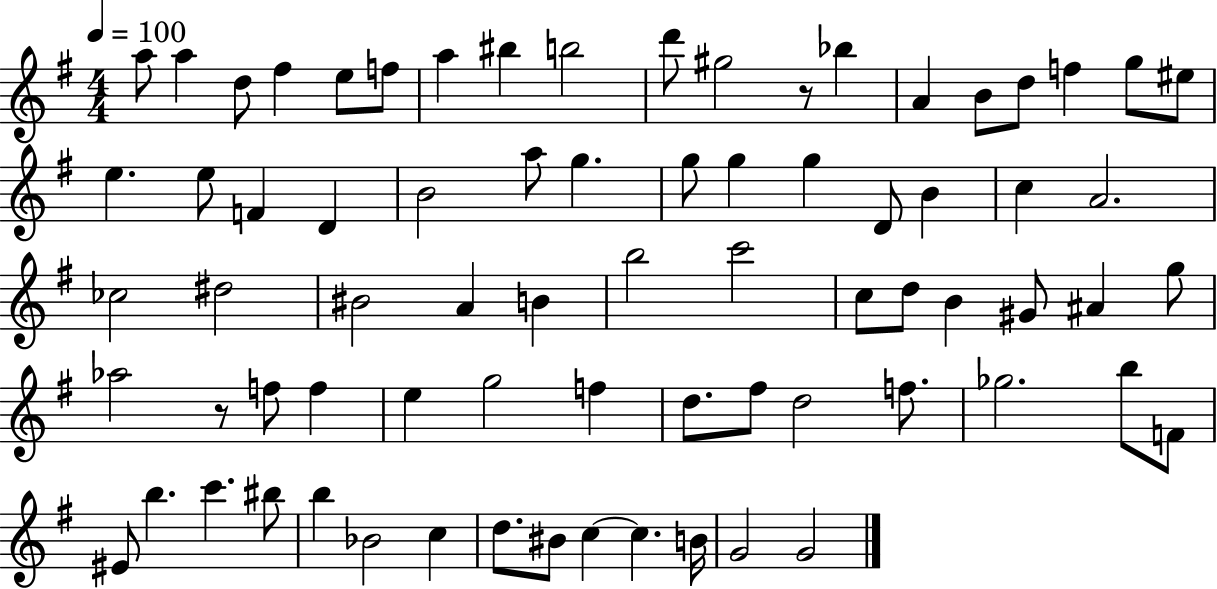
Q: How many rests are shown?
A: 2